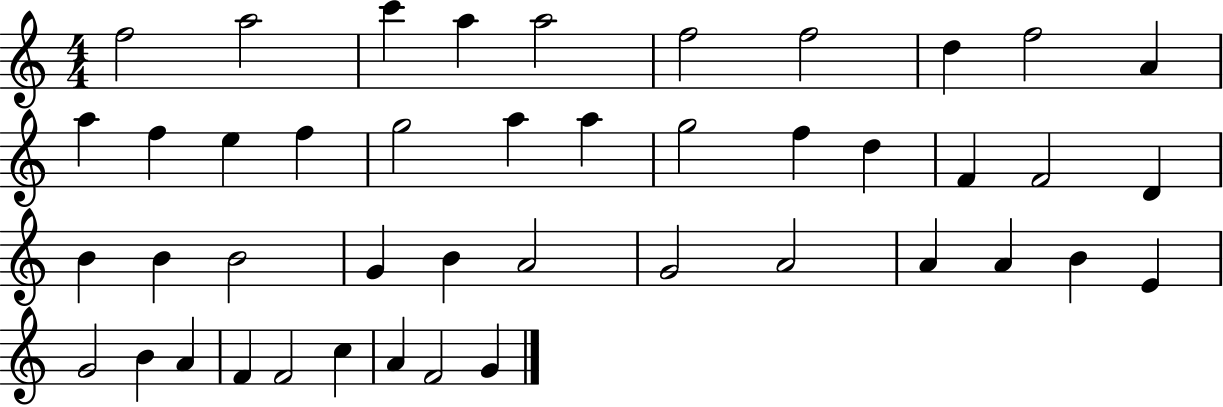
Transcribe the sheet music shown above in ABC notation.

X:1
T:
M:4/4
L:1/8
K:C
f4 a4 | c'2 a2 a4 | f4 f4 | d2 f4 A2 |
a2 f2 e2 f2 | g4 a2 a2 | g4 f2 d2 | F2 F4 D2 |
B2 B2 B4 | G2 B2 A4 | G4 A4 | A2 A2 B2 E2 |
G4 B2 A2 | F2 F4 c2 | A2 F4 G2 |]